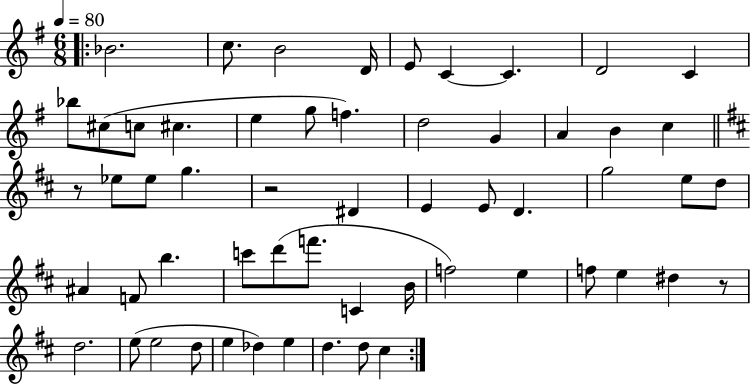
{
  \clef treble
  \numericTimeSignature
  \time 6/8
  \key g \major
  \tempo 4 = 80
  \repeat volta 2 { \bar ".|:" bes'2. | c''8. b'2 d'16 | e'8 c'4~ c'4. | d'2 c'4 | \break bes''8 cis''8( c''8 cis''4. | e''4 g''8 f''4.) | d''2 g'4 | a'4 b'4 c''4 | \break \bar "||" \break \key b \minor r8 ees''8 ees''8 g''4. | r2 dis'4 | e'4 e'8 d'4. | g''2 e''8 d''8 | \break ais'4 f'8 b''4. | c'''8 d'''8( f'''8. c'4 b'16 | f''2) e''4 | f''8 e''4 dis''4 r8 | \break d''2. | e''8( e''2 d''8 | e''4 des''4) e''4 | d''4. d''8 cis''4 | \break }
}